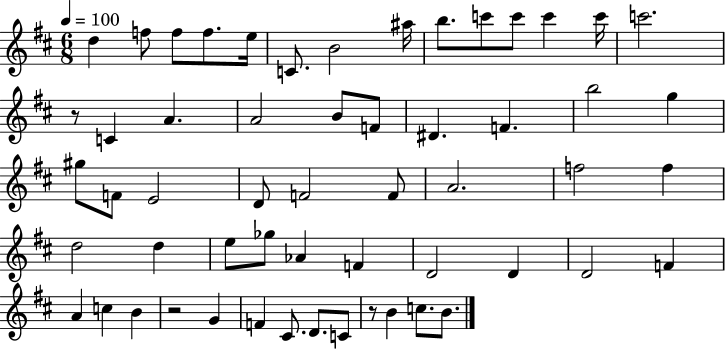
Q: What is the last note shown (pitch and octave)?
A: B4